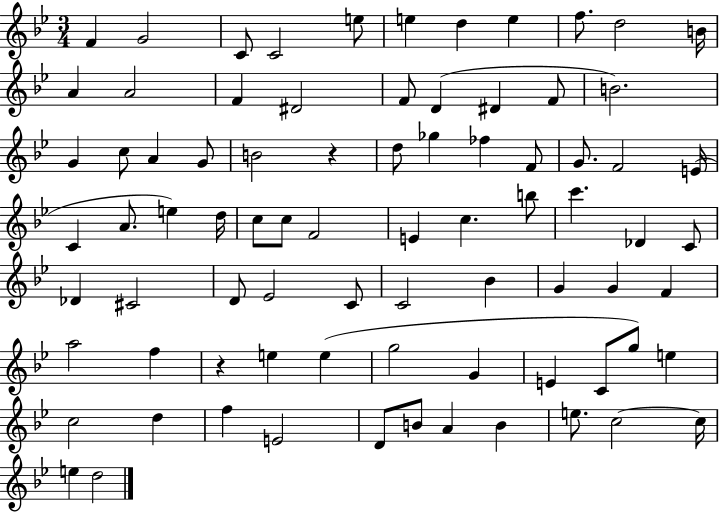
X:1
T:
M:3/4
L:1/8
K:Bb
F2 G4 | C C4 =e | =e2 d2 =e2 | f3/2 d4 =B/2 |
A2 A4 | F2 ^D4 | F (D2 ^D2 F | =B6) |
G2 c A2 G | =B4 z2 | d _g2 _f2 =F | G3/2 F4 (=E/2 |
C2 A3/2 =e2) d/2 | c c F4 | =E2 c3 =b | c'3 _D2 C |
_D2 ^C4 | D E4 C | C4 B2 | G2 G2 F2 |
a4 f2 | z2 =e2 (=e2 | g4 G2 | =E2 C g) =e2 |
c4 d2 | f2 =E4 | D =B A2 =B2 | =e3/2 c4- c/2 |
=e2 d4 |]